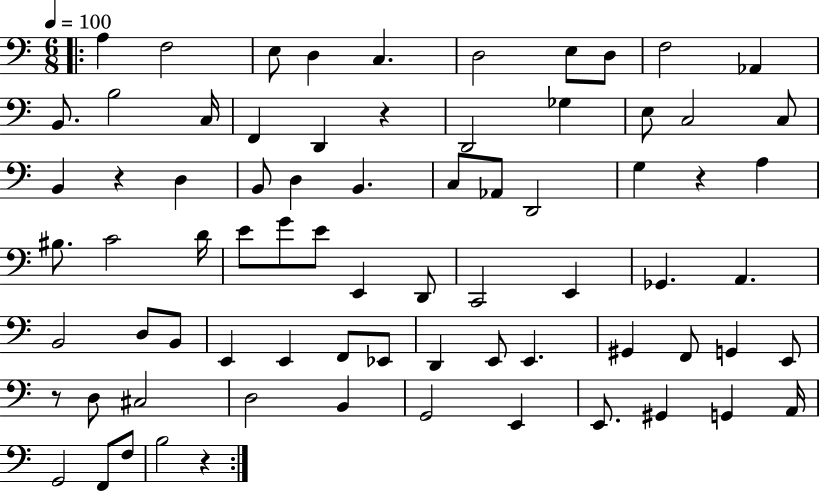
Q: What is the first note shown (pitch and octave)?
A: A3